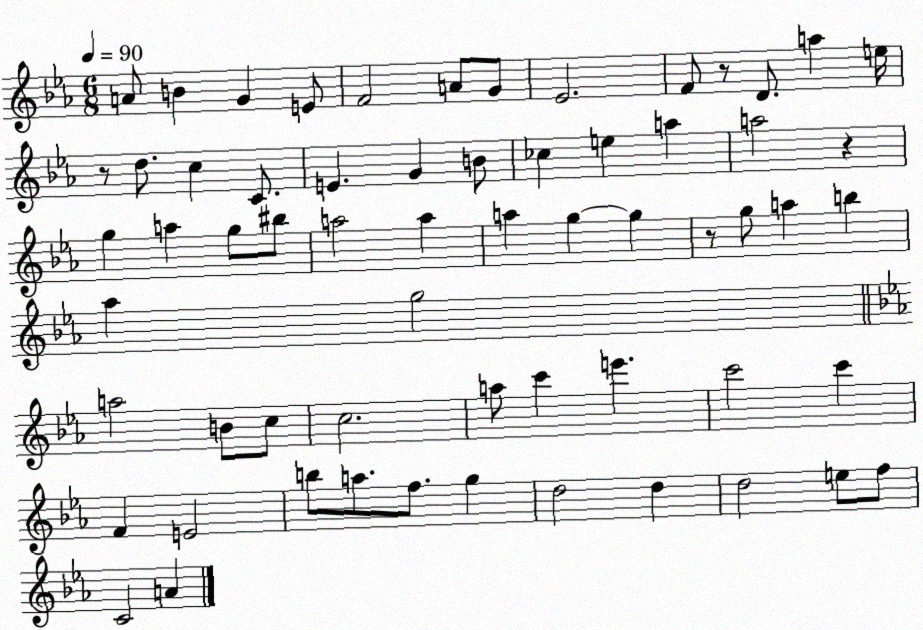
X:1
T:
M:6/8
L:1/8
Q:1/4=90
K:Eb
=A =B2 G2 =E | F4 =A G | E6 | F z D3/2 =a2 =e/2 |
z d3/2 c2 C3/2 | =E3 G2 =B | _c2 =e2 =a2 | =a4 z2 |
g2 =a2 g ^b | =a4 =a2 | =a2 g2- g2 | z g =a2 =b2 |
a2 g4 ||
K:Eb
=a4 =B c | c6 | =a c'2 =e'3 | c'4 c'2 |
F2 =E4 | =b =a3/2 f3/2 g2 | d4 d2 | d4 =e f |
C4 =A2 |]